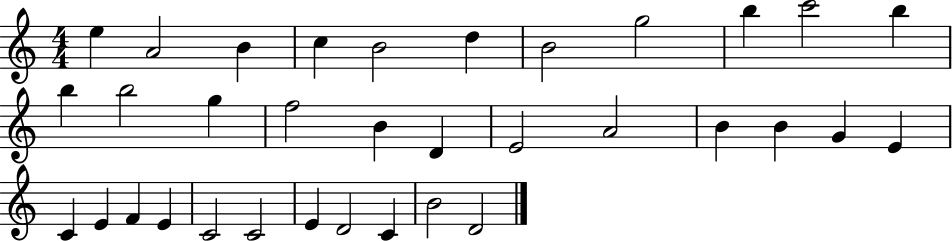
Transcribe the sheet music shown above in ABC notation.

X:1
T:
M:4/4
L:1/8
K:C
e2 A4 B2 | c2 B4 d2 | B4 g4 | b2 c'4 b2 |
b2 b4 g2 | f4 B2 D2 | E4 A4 | B2 B2 G2 E2 |
C2 E2 F2 E2 | C4 C4 | E2 D4 C2 | B4 D4 |]